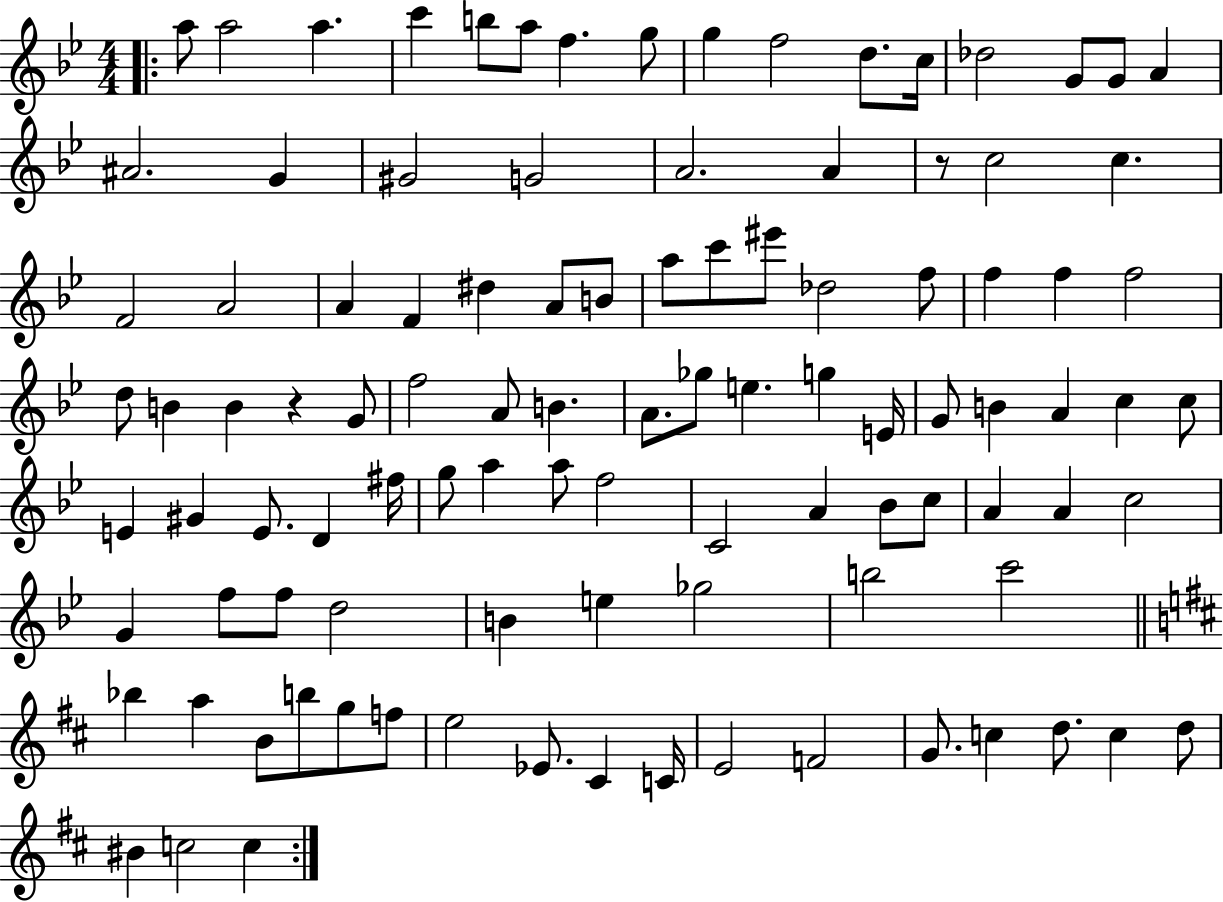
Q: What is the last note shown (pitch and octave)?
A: C5